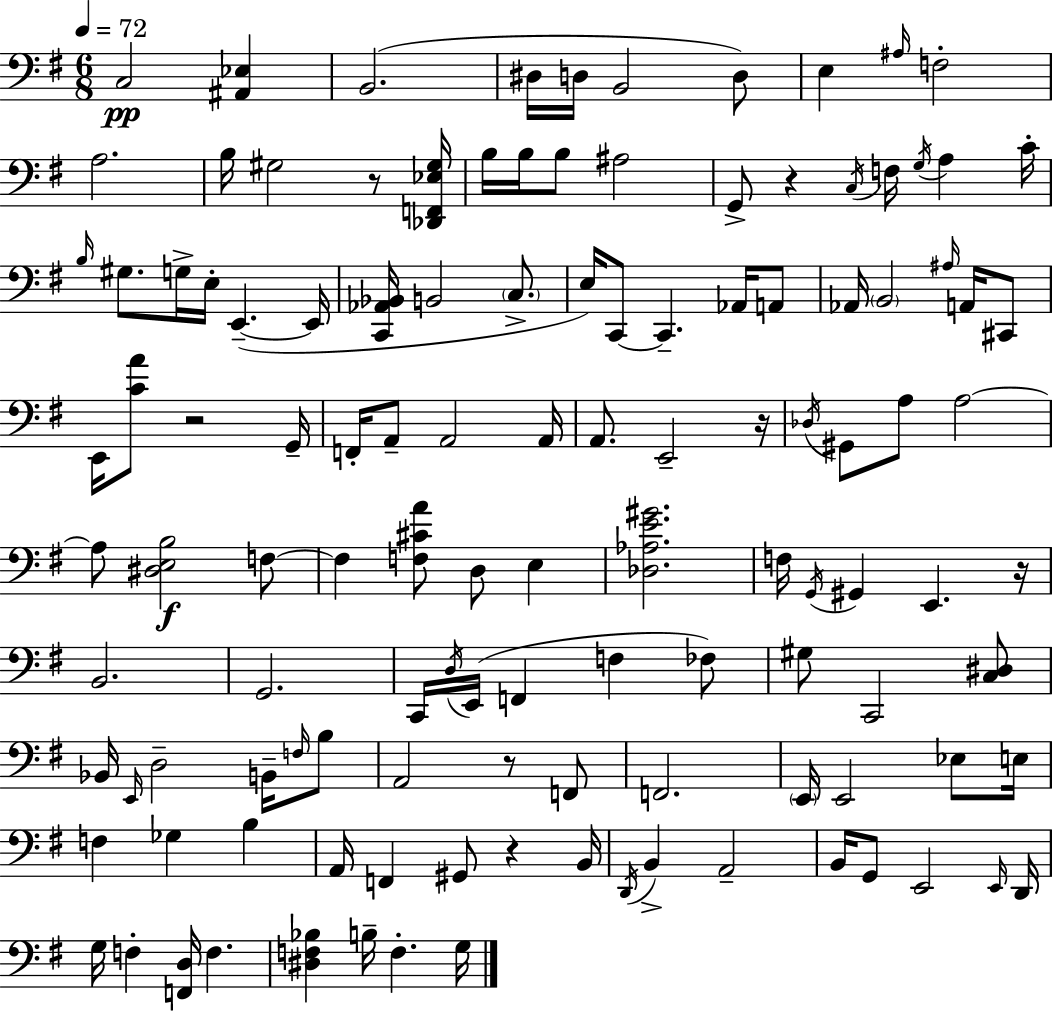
{
  \clef bass
  \numericTimeSignature
  \time 6/8
  \key e \minor
  \tempo 4 = 72
  c2\pp <ais, ees>4 | b,2.( | dis16 d16 b,2 d8) | e4 \grace { ais16 } f2-. | \break a2. | b16 gis2 r8 <des, f, ees gis>16 | b16 b16 b8 ais2 | g,8-> r4 \acciaccatura { c16 } f16 \acciaccatura { g16 } a4 c'16-. | \break \grace { b16 } gis8. g16-> e16-. e,4.--~( e,16 | <c, aes, bes,>16 b,2 \parenthesize c8.-> | e16) c,8~ c,4.-- aes,16 a,8 | aes,16 \parenthesize b,2 \grace { ais16 } a,16 cis,8 | \break e,16 <c' a'>8 r2 g,16-- | f,16-. a,8-- a,2 a,16 | a,8. e,2-- r16 | \acciaccatura { des16 } gis,8 a8 a2~ | \break a8 <dis e b>2\f f8~ | f4 <f cis' a'>8 d8 e4 | <des aes e' gis'>2. | f16 \acciaccatura { g,16 } gis,4 e,4. r16 | \break b,2. | g,2. | c,16 \acciaccatura { d16 } e,16( f,4 f4 fes8) | gis8 c,2 <c dis>8 | \break bes,16 \grace { e,16 } d2-- b,16-- \grace { f16 } b8 | a,2 r8 f,8 | f,2. | \parenthesize e,16 e,2 ees8 e16 | \break f4 ges4 b4 | a,16 f,4 gis,8 r4 b,16 | \acciaccatura { d,16 } b,4-> a,2-- | b,16 g,8 e,2 \grace { e,16 } d,16 | \break g16 f4-. <f, d>16 f4. | <dis f bes>4 b16-- f4.-. g16 | \bar "|."
}